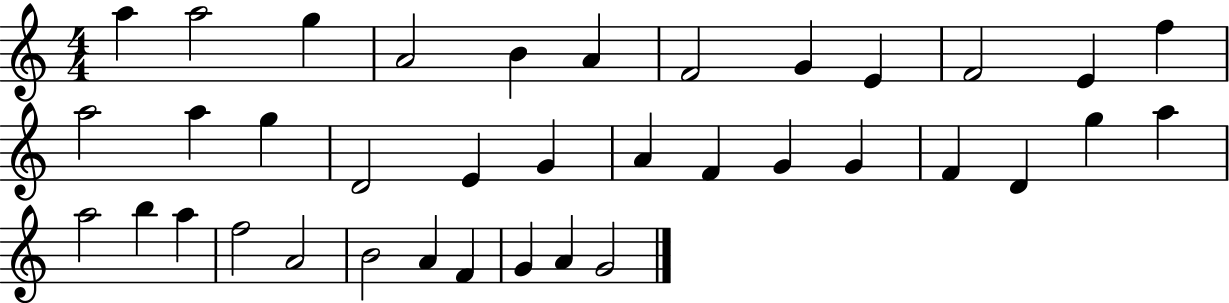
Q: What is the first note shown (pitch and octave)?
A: A5